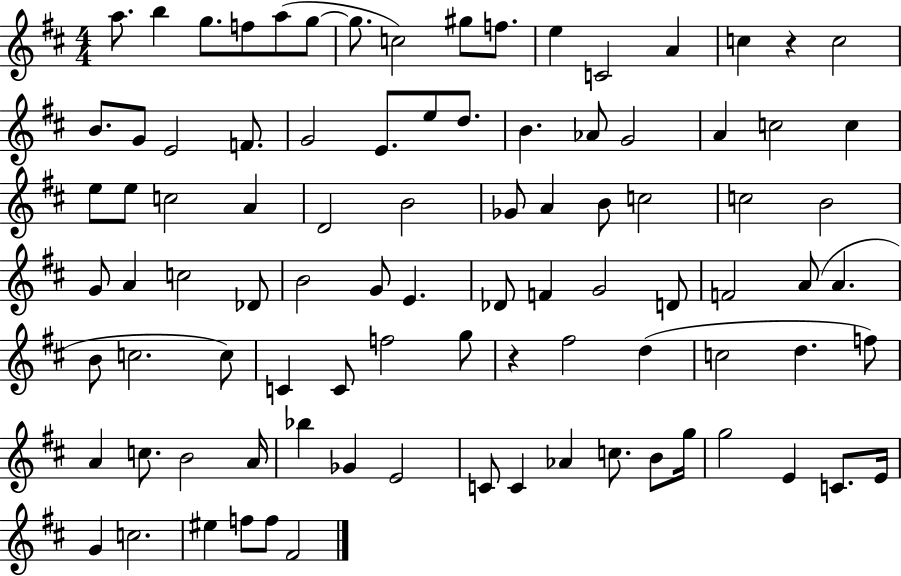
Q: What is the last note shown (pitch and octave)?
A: F#4